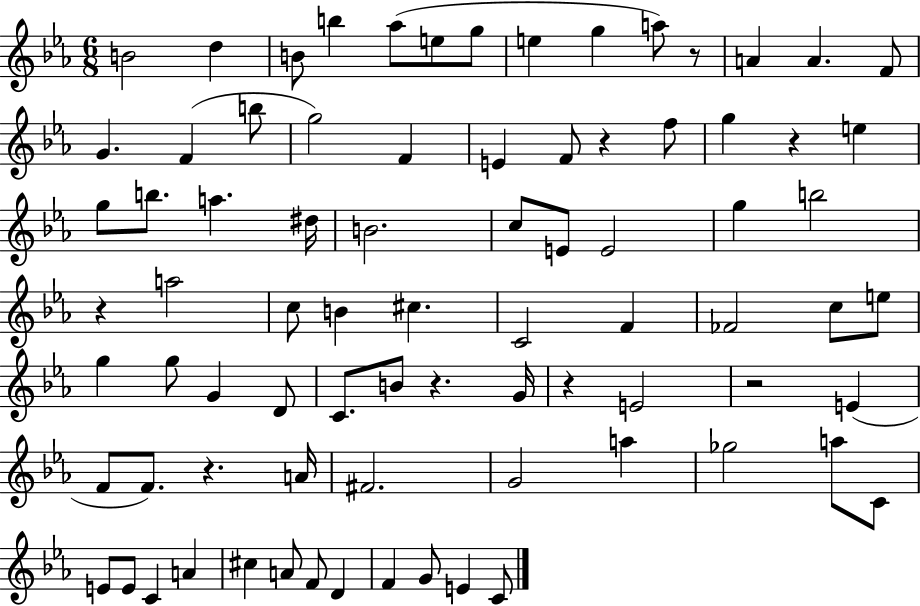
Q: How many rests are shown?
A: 8